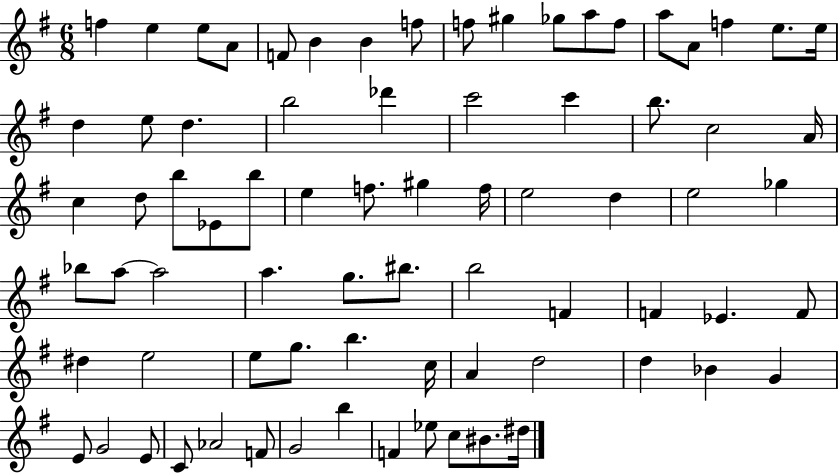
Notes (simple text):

F5/q E5/q E5/e A4/e F4/e B4/q B4/q F5/e F5/e G#5/q Gb5/e A5/e F5/e A5/e A4/e F5/q E5/e. E5/s D5/q E5/e D5/q. B5/h Db6/q C6/h C6/q B5/e. C5/h A4/s C5/q D5/e B5/e Eb4/e B5/e E5/q F5/e. G#5/q F5/s E5/h D5/q E5/h Gb5/q Bb5/e A5/e A5/h A5/q. G5/e. B#5/e. B5/h F4/q F4/q Eb4/q. F4/e D#5/q E5/h E5/e G5/e. B5/q. C5/s A4/q D5/h D5/q Bb4/q G4/q E4/e G4/h E4/e C4/e Ab4/h F4/e G4/h B5/q F4/q Eb5/e C5/e B#4/e. D#5/s